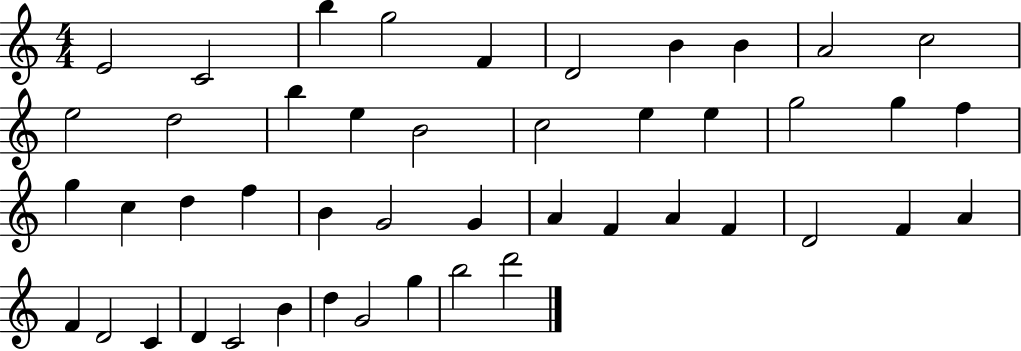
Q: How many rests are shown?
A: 0